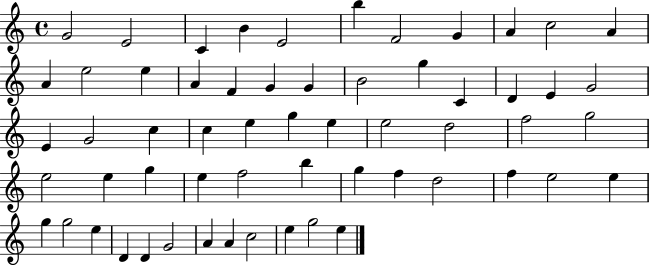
{
  \clef treble
  \time 4/4
  \defaultTimeSignature
  \key c \major
  g'2 e'2 | c'4 b'4 e'2 | b''4 f'2 g'4 | a'4 c''2 a'4 | \break a'4 e''2 e''4 | a'4 f'4 g'4 g'4 | b'2 g''4 c'4 | d'4 e'4 g'2 | \break e'4 g'2 c''4 | c''4 e''4 g''4 e''4 | e''2 d''2 | f''2 g''2 | \break e''2 e''4 g''4 | e''4 f''2 b''4 | g''4 f''4 d''2 | f''4 e''2 e''4 | \break g''4 g''2 e''4 | d'4 d'4 g'2 | a'4 a'4 c''2 | e''4 g''2 e''4 | \break \bar "|."
}